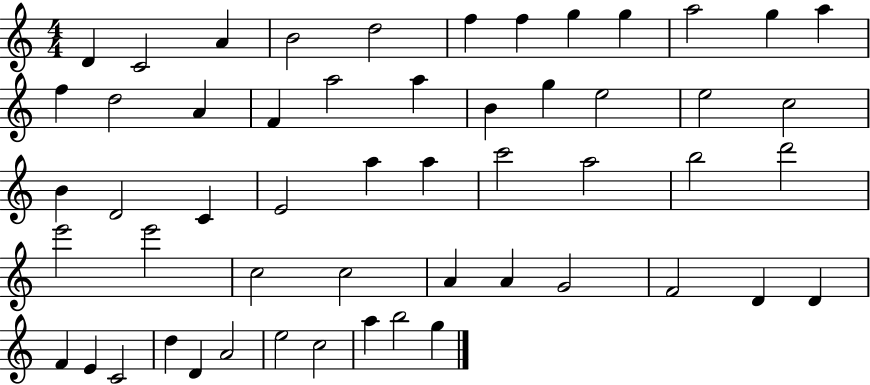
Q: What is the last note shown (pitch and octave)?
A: G5